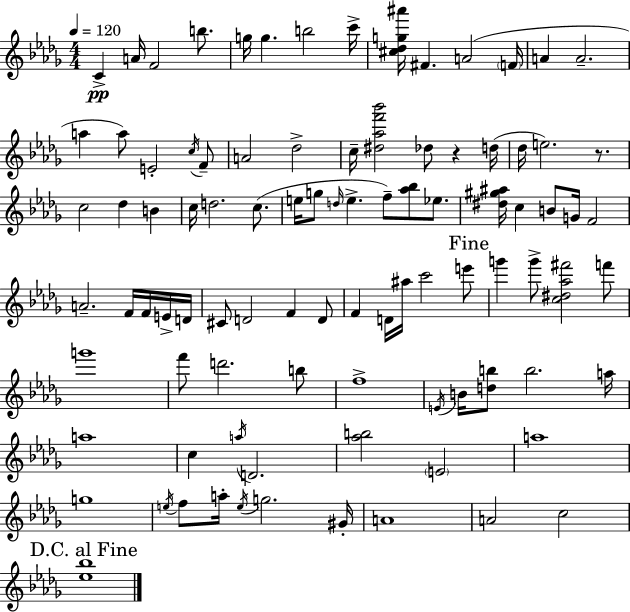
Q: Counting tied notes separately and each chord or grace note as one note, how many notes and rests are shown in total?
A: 93